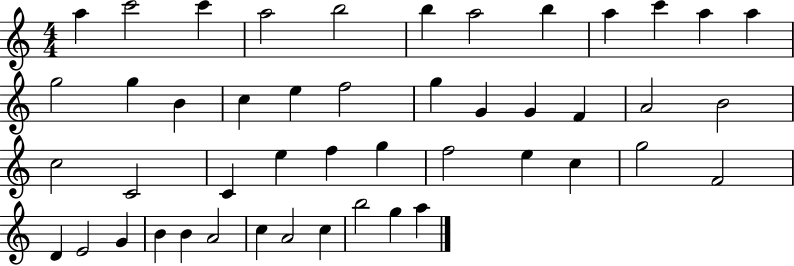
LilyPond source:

{
  \clef treble
  \numericTimeSignature
  \time 4/4
  \key c \major
  a''4 c'''2 c'''4 | a''2 b''2 | b''4 a''2 b''4 | a''4 c'''4 a''4 a''4 | \break g''2 g''4 b'4 | c''4 e''4 f''2 | g''4 g'4 g'4 f'4 | a'2 b'2 | \break c''2 c'2 | c'4 e''4 f''4 g''4 | f''2 e''4 c''4 | g''2 f'2 | \break d'4 e'2 g'4 | b'4 b'4 a'2 | c''4 a'2 c''4 | b''2 g''4 a''4 | \break \bar "|."
}